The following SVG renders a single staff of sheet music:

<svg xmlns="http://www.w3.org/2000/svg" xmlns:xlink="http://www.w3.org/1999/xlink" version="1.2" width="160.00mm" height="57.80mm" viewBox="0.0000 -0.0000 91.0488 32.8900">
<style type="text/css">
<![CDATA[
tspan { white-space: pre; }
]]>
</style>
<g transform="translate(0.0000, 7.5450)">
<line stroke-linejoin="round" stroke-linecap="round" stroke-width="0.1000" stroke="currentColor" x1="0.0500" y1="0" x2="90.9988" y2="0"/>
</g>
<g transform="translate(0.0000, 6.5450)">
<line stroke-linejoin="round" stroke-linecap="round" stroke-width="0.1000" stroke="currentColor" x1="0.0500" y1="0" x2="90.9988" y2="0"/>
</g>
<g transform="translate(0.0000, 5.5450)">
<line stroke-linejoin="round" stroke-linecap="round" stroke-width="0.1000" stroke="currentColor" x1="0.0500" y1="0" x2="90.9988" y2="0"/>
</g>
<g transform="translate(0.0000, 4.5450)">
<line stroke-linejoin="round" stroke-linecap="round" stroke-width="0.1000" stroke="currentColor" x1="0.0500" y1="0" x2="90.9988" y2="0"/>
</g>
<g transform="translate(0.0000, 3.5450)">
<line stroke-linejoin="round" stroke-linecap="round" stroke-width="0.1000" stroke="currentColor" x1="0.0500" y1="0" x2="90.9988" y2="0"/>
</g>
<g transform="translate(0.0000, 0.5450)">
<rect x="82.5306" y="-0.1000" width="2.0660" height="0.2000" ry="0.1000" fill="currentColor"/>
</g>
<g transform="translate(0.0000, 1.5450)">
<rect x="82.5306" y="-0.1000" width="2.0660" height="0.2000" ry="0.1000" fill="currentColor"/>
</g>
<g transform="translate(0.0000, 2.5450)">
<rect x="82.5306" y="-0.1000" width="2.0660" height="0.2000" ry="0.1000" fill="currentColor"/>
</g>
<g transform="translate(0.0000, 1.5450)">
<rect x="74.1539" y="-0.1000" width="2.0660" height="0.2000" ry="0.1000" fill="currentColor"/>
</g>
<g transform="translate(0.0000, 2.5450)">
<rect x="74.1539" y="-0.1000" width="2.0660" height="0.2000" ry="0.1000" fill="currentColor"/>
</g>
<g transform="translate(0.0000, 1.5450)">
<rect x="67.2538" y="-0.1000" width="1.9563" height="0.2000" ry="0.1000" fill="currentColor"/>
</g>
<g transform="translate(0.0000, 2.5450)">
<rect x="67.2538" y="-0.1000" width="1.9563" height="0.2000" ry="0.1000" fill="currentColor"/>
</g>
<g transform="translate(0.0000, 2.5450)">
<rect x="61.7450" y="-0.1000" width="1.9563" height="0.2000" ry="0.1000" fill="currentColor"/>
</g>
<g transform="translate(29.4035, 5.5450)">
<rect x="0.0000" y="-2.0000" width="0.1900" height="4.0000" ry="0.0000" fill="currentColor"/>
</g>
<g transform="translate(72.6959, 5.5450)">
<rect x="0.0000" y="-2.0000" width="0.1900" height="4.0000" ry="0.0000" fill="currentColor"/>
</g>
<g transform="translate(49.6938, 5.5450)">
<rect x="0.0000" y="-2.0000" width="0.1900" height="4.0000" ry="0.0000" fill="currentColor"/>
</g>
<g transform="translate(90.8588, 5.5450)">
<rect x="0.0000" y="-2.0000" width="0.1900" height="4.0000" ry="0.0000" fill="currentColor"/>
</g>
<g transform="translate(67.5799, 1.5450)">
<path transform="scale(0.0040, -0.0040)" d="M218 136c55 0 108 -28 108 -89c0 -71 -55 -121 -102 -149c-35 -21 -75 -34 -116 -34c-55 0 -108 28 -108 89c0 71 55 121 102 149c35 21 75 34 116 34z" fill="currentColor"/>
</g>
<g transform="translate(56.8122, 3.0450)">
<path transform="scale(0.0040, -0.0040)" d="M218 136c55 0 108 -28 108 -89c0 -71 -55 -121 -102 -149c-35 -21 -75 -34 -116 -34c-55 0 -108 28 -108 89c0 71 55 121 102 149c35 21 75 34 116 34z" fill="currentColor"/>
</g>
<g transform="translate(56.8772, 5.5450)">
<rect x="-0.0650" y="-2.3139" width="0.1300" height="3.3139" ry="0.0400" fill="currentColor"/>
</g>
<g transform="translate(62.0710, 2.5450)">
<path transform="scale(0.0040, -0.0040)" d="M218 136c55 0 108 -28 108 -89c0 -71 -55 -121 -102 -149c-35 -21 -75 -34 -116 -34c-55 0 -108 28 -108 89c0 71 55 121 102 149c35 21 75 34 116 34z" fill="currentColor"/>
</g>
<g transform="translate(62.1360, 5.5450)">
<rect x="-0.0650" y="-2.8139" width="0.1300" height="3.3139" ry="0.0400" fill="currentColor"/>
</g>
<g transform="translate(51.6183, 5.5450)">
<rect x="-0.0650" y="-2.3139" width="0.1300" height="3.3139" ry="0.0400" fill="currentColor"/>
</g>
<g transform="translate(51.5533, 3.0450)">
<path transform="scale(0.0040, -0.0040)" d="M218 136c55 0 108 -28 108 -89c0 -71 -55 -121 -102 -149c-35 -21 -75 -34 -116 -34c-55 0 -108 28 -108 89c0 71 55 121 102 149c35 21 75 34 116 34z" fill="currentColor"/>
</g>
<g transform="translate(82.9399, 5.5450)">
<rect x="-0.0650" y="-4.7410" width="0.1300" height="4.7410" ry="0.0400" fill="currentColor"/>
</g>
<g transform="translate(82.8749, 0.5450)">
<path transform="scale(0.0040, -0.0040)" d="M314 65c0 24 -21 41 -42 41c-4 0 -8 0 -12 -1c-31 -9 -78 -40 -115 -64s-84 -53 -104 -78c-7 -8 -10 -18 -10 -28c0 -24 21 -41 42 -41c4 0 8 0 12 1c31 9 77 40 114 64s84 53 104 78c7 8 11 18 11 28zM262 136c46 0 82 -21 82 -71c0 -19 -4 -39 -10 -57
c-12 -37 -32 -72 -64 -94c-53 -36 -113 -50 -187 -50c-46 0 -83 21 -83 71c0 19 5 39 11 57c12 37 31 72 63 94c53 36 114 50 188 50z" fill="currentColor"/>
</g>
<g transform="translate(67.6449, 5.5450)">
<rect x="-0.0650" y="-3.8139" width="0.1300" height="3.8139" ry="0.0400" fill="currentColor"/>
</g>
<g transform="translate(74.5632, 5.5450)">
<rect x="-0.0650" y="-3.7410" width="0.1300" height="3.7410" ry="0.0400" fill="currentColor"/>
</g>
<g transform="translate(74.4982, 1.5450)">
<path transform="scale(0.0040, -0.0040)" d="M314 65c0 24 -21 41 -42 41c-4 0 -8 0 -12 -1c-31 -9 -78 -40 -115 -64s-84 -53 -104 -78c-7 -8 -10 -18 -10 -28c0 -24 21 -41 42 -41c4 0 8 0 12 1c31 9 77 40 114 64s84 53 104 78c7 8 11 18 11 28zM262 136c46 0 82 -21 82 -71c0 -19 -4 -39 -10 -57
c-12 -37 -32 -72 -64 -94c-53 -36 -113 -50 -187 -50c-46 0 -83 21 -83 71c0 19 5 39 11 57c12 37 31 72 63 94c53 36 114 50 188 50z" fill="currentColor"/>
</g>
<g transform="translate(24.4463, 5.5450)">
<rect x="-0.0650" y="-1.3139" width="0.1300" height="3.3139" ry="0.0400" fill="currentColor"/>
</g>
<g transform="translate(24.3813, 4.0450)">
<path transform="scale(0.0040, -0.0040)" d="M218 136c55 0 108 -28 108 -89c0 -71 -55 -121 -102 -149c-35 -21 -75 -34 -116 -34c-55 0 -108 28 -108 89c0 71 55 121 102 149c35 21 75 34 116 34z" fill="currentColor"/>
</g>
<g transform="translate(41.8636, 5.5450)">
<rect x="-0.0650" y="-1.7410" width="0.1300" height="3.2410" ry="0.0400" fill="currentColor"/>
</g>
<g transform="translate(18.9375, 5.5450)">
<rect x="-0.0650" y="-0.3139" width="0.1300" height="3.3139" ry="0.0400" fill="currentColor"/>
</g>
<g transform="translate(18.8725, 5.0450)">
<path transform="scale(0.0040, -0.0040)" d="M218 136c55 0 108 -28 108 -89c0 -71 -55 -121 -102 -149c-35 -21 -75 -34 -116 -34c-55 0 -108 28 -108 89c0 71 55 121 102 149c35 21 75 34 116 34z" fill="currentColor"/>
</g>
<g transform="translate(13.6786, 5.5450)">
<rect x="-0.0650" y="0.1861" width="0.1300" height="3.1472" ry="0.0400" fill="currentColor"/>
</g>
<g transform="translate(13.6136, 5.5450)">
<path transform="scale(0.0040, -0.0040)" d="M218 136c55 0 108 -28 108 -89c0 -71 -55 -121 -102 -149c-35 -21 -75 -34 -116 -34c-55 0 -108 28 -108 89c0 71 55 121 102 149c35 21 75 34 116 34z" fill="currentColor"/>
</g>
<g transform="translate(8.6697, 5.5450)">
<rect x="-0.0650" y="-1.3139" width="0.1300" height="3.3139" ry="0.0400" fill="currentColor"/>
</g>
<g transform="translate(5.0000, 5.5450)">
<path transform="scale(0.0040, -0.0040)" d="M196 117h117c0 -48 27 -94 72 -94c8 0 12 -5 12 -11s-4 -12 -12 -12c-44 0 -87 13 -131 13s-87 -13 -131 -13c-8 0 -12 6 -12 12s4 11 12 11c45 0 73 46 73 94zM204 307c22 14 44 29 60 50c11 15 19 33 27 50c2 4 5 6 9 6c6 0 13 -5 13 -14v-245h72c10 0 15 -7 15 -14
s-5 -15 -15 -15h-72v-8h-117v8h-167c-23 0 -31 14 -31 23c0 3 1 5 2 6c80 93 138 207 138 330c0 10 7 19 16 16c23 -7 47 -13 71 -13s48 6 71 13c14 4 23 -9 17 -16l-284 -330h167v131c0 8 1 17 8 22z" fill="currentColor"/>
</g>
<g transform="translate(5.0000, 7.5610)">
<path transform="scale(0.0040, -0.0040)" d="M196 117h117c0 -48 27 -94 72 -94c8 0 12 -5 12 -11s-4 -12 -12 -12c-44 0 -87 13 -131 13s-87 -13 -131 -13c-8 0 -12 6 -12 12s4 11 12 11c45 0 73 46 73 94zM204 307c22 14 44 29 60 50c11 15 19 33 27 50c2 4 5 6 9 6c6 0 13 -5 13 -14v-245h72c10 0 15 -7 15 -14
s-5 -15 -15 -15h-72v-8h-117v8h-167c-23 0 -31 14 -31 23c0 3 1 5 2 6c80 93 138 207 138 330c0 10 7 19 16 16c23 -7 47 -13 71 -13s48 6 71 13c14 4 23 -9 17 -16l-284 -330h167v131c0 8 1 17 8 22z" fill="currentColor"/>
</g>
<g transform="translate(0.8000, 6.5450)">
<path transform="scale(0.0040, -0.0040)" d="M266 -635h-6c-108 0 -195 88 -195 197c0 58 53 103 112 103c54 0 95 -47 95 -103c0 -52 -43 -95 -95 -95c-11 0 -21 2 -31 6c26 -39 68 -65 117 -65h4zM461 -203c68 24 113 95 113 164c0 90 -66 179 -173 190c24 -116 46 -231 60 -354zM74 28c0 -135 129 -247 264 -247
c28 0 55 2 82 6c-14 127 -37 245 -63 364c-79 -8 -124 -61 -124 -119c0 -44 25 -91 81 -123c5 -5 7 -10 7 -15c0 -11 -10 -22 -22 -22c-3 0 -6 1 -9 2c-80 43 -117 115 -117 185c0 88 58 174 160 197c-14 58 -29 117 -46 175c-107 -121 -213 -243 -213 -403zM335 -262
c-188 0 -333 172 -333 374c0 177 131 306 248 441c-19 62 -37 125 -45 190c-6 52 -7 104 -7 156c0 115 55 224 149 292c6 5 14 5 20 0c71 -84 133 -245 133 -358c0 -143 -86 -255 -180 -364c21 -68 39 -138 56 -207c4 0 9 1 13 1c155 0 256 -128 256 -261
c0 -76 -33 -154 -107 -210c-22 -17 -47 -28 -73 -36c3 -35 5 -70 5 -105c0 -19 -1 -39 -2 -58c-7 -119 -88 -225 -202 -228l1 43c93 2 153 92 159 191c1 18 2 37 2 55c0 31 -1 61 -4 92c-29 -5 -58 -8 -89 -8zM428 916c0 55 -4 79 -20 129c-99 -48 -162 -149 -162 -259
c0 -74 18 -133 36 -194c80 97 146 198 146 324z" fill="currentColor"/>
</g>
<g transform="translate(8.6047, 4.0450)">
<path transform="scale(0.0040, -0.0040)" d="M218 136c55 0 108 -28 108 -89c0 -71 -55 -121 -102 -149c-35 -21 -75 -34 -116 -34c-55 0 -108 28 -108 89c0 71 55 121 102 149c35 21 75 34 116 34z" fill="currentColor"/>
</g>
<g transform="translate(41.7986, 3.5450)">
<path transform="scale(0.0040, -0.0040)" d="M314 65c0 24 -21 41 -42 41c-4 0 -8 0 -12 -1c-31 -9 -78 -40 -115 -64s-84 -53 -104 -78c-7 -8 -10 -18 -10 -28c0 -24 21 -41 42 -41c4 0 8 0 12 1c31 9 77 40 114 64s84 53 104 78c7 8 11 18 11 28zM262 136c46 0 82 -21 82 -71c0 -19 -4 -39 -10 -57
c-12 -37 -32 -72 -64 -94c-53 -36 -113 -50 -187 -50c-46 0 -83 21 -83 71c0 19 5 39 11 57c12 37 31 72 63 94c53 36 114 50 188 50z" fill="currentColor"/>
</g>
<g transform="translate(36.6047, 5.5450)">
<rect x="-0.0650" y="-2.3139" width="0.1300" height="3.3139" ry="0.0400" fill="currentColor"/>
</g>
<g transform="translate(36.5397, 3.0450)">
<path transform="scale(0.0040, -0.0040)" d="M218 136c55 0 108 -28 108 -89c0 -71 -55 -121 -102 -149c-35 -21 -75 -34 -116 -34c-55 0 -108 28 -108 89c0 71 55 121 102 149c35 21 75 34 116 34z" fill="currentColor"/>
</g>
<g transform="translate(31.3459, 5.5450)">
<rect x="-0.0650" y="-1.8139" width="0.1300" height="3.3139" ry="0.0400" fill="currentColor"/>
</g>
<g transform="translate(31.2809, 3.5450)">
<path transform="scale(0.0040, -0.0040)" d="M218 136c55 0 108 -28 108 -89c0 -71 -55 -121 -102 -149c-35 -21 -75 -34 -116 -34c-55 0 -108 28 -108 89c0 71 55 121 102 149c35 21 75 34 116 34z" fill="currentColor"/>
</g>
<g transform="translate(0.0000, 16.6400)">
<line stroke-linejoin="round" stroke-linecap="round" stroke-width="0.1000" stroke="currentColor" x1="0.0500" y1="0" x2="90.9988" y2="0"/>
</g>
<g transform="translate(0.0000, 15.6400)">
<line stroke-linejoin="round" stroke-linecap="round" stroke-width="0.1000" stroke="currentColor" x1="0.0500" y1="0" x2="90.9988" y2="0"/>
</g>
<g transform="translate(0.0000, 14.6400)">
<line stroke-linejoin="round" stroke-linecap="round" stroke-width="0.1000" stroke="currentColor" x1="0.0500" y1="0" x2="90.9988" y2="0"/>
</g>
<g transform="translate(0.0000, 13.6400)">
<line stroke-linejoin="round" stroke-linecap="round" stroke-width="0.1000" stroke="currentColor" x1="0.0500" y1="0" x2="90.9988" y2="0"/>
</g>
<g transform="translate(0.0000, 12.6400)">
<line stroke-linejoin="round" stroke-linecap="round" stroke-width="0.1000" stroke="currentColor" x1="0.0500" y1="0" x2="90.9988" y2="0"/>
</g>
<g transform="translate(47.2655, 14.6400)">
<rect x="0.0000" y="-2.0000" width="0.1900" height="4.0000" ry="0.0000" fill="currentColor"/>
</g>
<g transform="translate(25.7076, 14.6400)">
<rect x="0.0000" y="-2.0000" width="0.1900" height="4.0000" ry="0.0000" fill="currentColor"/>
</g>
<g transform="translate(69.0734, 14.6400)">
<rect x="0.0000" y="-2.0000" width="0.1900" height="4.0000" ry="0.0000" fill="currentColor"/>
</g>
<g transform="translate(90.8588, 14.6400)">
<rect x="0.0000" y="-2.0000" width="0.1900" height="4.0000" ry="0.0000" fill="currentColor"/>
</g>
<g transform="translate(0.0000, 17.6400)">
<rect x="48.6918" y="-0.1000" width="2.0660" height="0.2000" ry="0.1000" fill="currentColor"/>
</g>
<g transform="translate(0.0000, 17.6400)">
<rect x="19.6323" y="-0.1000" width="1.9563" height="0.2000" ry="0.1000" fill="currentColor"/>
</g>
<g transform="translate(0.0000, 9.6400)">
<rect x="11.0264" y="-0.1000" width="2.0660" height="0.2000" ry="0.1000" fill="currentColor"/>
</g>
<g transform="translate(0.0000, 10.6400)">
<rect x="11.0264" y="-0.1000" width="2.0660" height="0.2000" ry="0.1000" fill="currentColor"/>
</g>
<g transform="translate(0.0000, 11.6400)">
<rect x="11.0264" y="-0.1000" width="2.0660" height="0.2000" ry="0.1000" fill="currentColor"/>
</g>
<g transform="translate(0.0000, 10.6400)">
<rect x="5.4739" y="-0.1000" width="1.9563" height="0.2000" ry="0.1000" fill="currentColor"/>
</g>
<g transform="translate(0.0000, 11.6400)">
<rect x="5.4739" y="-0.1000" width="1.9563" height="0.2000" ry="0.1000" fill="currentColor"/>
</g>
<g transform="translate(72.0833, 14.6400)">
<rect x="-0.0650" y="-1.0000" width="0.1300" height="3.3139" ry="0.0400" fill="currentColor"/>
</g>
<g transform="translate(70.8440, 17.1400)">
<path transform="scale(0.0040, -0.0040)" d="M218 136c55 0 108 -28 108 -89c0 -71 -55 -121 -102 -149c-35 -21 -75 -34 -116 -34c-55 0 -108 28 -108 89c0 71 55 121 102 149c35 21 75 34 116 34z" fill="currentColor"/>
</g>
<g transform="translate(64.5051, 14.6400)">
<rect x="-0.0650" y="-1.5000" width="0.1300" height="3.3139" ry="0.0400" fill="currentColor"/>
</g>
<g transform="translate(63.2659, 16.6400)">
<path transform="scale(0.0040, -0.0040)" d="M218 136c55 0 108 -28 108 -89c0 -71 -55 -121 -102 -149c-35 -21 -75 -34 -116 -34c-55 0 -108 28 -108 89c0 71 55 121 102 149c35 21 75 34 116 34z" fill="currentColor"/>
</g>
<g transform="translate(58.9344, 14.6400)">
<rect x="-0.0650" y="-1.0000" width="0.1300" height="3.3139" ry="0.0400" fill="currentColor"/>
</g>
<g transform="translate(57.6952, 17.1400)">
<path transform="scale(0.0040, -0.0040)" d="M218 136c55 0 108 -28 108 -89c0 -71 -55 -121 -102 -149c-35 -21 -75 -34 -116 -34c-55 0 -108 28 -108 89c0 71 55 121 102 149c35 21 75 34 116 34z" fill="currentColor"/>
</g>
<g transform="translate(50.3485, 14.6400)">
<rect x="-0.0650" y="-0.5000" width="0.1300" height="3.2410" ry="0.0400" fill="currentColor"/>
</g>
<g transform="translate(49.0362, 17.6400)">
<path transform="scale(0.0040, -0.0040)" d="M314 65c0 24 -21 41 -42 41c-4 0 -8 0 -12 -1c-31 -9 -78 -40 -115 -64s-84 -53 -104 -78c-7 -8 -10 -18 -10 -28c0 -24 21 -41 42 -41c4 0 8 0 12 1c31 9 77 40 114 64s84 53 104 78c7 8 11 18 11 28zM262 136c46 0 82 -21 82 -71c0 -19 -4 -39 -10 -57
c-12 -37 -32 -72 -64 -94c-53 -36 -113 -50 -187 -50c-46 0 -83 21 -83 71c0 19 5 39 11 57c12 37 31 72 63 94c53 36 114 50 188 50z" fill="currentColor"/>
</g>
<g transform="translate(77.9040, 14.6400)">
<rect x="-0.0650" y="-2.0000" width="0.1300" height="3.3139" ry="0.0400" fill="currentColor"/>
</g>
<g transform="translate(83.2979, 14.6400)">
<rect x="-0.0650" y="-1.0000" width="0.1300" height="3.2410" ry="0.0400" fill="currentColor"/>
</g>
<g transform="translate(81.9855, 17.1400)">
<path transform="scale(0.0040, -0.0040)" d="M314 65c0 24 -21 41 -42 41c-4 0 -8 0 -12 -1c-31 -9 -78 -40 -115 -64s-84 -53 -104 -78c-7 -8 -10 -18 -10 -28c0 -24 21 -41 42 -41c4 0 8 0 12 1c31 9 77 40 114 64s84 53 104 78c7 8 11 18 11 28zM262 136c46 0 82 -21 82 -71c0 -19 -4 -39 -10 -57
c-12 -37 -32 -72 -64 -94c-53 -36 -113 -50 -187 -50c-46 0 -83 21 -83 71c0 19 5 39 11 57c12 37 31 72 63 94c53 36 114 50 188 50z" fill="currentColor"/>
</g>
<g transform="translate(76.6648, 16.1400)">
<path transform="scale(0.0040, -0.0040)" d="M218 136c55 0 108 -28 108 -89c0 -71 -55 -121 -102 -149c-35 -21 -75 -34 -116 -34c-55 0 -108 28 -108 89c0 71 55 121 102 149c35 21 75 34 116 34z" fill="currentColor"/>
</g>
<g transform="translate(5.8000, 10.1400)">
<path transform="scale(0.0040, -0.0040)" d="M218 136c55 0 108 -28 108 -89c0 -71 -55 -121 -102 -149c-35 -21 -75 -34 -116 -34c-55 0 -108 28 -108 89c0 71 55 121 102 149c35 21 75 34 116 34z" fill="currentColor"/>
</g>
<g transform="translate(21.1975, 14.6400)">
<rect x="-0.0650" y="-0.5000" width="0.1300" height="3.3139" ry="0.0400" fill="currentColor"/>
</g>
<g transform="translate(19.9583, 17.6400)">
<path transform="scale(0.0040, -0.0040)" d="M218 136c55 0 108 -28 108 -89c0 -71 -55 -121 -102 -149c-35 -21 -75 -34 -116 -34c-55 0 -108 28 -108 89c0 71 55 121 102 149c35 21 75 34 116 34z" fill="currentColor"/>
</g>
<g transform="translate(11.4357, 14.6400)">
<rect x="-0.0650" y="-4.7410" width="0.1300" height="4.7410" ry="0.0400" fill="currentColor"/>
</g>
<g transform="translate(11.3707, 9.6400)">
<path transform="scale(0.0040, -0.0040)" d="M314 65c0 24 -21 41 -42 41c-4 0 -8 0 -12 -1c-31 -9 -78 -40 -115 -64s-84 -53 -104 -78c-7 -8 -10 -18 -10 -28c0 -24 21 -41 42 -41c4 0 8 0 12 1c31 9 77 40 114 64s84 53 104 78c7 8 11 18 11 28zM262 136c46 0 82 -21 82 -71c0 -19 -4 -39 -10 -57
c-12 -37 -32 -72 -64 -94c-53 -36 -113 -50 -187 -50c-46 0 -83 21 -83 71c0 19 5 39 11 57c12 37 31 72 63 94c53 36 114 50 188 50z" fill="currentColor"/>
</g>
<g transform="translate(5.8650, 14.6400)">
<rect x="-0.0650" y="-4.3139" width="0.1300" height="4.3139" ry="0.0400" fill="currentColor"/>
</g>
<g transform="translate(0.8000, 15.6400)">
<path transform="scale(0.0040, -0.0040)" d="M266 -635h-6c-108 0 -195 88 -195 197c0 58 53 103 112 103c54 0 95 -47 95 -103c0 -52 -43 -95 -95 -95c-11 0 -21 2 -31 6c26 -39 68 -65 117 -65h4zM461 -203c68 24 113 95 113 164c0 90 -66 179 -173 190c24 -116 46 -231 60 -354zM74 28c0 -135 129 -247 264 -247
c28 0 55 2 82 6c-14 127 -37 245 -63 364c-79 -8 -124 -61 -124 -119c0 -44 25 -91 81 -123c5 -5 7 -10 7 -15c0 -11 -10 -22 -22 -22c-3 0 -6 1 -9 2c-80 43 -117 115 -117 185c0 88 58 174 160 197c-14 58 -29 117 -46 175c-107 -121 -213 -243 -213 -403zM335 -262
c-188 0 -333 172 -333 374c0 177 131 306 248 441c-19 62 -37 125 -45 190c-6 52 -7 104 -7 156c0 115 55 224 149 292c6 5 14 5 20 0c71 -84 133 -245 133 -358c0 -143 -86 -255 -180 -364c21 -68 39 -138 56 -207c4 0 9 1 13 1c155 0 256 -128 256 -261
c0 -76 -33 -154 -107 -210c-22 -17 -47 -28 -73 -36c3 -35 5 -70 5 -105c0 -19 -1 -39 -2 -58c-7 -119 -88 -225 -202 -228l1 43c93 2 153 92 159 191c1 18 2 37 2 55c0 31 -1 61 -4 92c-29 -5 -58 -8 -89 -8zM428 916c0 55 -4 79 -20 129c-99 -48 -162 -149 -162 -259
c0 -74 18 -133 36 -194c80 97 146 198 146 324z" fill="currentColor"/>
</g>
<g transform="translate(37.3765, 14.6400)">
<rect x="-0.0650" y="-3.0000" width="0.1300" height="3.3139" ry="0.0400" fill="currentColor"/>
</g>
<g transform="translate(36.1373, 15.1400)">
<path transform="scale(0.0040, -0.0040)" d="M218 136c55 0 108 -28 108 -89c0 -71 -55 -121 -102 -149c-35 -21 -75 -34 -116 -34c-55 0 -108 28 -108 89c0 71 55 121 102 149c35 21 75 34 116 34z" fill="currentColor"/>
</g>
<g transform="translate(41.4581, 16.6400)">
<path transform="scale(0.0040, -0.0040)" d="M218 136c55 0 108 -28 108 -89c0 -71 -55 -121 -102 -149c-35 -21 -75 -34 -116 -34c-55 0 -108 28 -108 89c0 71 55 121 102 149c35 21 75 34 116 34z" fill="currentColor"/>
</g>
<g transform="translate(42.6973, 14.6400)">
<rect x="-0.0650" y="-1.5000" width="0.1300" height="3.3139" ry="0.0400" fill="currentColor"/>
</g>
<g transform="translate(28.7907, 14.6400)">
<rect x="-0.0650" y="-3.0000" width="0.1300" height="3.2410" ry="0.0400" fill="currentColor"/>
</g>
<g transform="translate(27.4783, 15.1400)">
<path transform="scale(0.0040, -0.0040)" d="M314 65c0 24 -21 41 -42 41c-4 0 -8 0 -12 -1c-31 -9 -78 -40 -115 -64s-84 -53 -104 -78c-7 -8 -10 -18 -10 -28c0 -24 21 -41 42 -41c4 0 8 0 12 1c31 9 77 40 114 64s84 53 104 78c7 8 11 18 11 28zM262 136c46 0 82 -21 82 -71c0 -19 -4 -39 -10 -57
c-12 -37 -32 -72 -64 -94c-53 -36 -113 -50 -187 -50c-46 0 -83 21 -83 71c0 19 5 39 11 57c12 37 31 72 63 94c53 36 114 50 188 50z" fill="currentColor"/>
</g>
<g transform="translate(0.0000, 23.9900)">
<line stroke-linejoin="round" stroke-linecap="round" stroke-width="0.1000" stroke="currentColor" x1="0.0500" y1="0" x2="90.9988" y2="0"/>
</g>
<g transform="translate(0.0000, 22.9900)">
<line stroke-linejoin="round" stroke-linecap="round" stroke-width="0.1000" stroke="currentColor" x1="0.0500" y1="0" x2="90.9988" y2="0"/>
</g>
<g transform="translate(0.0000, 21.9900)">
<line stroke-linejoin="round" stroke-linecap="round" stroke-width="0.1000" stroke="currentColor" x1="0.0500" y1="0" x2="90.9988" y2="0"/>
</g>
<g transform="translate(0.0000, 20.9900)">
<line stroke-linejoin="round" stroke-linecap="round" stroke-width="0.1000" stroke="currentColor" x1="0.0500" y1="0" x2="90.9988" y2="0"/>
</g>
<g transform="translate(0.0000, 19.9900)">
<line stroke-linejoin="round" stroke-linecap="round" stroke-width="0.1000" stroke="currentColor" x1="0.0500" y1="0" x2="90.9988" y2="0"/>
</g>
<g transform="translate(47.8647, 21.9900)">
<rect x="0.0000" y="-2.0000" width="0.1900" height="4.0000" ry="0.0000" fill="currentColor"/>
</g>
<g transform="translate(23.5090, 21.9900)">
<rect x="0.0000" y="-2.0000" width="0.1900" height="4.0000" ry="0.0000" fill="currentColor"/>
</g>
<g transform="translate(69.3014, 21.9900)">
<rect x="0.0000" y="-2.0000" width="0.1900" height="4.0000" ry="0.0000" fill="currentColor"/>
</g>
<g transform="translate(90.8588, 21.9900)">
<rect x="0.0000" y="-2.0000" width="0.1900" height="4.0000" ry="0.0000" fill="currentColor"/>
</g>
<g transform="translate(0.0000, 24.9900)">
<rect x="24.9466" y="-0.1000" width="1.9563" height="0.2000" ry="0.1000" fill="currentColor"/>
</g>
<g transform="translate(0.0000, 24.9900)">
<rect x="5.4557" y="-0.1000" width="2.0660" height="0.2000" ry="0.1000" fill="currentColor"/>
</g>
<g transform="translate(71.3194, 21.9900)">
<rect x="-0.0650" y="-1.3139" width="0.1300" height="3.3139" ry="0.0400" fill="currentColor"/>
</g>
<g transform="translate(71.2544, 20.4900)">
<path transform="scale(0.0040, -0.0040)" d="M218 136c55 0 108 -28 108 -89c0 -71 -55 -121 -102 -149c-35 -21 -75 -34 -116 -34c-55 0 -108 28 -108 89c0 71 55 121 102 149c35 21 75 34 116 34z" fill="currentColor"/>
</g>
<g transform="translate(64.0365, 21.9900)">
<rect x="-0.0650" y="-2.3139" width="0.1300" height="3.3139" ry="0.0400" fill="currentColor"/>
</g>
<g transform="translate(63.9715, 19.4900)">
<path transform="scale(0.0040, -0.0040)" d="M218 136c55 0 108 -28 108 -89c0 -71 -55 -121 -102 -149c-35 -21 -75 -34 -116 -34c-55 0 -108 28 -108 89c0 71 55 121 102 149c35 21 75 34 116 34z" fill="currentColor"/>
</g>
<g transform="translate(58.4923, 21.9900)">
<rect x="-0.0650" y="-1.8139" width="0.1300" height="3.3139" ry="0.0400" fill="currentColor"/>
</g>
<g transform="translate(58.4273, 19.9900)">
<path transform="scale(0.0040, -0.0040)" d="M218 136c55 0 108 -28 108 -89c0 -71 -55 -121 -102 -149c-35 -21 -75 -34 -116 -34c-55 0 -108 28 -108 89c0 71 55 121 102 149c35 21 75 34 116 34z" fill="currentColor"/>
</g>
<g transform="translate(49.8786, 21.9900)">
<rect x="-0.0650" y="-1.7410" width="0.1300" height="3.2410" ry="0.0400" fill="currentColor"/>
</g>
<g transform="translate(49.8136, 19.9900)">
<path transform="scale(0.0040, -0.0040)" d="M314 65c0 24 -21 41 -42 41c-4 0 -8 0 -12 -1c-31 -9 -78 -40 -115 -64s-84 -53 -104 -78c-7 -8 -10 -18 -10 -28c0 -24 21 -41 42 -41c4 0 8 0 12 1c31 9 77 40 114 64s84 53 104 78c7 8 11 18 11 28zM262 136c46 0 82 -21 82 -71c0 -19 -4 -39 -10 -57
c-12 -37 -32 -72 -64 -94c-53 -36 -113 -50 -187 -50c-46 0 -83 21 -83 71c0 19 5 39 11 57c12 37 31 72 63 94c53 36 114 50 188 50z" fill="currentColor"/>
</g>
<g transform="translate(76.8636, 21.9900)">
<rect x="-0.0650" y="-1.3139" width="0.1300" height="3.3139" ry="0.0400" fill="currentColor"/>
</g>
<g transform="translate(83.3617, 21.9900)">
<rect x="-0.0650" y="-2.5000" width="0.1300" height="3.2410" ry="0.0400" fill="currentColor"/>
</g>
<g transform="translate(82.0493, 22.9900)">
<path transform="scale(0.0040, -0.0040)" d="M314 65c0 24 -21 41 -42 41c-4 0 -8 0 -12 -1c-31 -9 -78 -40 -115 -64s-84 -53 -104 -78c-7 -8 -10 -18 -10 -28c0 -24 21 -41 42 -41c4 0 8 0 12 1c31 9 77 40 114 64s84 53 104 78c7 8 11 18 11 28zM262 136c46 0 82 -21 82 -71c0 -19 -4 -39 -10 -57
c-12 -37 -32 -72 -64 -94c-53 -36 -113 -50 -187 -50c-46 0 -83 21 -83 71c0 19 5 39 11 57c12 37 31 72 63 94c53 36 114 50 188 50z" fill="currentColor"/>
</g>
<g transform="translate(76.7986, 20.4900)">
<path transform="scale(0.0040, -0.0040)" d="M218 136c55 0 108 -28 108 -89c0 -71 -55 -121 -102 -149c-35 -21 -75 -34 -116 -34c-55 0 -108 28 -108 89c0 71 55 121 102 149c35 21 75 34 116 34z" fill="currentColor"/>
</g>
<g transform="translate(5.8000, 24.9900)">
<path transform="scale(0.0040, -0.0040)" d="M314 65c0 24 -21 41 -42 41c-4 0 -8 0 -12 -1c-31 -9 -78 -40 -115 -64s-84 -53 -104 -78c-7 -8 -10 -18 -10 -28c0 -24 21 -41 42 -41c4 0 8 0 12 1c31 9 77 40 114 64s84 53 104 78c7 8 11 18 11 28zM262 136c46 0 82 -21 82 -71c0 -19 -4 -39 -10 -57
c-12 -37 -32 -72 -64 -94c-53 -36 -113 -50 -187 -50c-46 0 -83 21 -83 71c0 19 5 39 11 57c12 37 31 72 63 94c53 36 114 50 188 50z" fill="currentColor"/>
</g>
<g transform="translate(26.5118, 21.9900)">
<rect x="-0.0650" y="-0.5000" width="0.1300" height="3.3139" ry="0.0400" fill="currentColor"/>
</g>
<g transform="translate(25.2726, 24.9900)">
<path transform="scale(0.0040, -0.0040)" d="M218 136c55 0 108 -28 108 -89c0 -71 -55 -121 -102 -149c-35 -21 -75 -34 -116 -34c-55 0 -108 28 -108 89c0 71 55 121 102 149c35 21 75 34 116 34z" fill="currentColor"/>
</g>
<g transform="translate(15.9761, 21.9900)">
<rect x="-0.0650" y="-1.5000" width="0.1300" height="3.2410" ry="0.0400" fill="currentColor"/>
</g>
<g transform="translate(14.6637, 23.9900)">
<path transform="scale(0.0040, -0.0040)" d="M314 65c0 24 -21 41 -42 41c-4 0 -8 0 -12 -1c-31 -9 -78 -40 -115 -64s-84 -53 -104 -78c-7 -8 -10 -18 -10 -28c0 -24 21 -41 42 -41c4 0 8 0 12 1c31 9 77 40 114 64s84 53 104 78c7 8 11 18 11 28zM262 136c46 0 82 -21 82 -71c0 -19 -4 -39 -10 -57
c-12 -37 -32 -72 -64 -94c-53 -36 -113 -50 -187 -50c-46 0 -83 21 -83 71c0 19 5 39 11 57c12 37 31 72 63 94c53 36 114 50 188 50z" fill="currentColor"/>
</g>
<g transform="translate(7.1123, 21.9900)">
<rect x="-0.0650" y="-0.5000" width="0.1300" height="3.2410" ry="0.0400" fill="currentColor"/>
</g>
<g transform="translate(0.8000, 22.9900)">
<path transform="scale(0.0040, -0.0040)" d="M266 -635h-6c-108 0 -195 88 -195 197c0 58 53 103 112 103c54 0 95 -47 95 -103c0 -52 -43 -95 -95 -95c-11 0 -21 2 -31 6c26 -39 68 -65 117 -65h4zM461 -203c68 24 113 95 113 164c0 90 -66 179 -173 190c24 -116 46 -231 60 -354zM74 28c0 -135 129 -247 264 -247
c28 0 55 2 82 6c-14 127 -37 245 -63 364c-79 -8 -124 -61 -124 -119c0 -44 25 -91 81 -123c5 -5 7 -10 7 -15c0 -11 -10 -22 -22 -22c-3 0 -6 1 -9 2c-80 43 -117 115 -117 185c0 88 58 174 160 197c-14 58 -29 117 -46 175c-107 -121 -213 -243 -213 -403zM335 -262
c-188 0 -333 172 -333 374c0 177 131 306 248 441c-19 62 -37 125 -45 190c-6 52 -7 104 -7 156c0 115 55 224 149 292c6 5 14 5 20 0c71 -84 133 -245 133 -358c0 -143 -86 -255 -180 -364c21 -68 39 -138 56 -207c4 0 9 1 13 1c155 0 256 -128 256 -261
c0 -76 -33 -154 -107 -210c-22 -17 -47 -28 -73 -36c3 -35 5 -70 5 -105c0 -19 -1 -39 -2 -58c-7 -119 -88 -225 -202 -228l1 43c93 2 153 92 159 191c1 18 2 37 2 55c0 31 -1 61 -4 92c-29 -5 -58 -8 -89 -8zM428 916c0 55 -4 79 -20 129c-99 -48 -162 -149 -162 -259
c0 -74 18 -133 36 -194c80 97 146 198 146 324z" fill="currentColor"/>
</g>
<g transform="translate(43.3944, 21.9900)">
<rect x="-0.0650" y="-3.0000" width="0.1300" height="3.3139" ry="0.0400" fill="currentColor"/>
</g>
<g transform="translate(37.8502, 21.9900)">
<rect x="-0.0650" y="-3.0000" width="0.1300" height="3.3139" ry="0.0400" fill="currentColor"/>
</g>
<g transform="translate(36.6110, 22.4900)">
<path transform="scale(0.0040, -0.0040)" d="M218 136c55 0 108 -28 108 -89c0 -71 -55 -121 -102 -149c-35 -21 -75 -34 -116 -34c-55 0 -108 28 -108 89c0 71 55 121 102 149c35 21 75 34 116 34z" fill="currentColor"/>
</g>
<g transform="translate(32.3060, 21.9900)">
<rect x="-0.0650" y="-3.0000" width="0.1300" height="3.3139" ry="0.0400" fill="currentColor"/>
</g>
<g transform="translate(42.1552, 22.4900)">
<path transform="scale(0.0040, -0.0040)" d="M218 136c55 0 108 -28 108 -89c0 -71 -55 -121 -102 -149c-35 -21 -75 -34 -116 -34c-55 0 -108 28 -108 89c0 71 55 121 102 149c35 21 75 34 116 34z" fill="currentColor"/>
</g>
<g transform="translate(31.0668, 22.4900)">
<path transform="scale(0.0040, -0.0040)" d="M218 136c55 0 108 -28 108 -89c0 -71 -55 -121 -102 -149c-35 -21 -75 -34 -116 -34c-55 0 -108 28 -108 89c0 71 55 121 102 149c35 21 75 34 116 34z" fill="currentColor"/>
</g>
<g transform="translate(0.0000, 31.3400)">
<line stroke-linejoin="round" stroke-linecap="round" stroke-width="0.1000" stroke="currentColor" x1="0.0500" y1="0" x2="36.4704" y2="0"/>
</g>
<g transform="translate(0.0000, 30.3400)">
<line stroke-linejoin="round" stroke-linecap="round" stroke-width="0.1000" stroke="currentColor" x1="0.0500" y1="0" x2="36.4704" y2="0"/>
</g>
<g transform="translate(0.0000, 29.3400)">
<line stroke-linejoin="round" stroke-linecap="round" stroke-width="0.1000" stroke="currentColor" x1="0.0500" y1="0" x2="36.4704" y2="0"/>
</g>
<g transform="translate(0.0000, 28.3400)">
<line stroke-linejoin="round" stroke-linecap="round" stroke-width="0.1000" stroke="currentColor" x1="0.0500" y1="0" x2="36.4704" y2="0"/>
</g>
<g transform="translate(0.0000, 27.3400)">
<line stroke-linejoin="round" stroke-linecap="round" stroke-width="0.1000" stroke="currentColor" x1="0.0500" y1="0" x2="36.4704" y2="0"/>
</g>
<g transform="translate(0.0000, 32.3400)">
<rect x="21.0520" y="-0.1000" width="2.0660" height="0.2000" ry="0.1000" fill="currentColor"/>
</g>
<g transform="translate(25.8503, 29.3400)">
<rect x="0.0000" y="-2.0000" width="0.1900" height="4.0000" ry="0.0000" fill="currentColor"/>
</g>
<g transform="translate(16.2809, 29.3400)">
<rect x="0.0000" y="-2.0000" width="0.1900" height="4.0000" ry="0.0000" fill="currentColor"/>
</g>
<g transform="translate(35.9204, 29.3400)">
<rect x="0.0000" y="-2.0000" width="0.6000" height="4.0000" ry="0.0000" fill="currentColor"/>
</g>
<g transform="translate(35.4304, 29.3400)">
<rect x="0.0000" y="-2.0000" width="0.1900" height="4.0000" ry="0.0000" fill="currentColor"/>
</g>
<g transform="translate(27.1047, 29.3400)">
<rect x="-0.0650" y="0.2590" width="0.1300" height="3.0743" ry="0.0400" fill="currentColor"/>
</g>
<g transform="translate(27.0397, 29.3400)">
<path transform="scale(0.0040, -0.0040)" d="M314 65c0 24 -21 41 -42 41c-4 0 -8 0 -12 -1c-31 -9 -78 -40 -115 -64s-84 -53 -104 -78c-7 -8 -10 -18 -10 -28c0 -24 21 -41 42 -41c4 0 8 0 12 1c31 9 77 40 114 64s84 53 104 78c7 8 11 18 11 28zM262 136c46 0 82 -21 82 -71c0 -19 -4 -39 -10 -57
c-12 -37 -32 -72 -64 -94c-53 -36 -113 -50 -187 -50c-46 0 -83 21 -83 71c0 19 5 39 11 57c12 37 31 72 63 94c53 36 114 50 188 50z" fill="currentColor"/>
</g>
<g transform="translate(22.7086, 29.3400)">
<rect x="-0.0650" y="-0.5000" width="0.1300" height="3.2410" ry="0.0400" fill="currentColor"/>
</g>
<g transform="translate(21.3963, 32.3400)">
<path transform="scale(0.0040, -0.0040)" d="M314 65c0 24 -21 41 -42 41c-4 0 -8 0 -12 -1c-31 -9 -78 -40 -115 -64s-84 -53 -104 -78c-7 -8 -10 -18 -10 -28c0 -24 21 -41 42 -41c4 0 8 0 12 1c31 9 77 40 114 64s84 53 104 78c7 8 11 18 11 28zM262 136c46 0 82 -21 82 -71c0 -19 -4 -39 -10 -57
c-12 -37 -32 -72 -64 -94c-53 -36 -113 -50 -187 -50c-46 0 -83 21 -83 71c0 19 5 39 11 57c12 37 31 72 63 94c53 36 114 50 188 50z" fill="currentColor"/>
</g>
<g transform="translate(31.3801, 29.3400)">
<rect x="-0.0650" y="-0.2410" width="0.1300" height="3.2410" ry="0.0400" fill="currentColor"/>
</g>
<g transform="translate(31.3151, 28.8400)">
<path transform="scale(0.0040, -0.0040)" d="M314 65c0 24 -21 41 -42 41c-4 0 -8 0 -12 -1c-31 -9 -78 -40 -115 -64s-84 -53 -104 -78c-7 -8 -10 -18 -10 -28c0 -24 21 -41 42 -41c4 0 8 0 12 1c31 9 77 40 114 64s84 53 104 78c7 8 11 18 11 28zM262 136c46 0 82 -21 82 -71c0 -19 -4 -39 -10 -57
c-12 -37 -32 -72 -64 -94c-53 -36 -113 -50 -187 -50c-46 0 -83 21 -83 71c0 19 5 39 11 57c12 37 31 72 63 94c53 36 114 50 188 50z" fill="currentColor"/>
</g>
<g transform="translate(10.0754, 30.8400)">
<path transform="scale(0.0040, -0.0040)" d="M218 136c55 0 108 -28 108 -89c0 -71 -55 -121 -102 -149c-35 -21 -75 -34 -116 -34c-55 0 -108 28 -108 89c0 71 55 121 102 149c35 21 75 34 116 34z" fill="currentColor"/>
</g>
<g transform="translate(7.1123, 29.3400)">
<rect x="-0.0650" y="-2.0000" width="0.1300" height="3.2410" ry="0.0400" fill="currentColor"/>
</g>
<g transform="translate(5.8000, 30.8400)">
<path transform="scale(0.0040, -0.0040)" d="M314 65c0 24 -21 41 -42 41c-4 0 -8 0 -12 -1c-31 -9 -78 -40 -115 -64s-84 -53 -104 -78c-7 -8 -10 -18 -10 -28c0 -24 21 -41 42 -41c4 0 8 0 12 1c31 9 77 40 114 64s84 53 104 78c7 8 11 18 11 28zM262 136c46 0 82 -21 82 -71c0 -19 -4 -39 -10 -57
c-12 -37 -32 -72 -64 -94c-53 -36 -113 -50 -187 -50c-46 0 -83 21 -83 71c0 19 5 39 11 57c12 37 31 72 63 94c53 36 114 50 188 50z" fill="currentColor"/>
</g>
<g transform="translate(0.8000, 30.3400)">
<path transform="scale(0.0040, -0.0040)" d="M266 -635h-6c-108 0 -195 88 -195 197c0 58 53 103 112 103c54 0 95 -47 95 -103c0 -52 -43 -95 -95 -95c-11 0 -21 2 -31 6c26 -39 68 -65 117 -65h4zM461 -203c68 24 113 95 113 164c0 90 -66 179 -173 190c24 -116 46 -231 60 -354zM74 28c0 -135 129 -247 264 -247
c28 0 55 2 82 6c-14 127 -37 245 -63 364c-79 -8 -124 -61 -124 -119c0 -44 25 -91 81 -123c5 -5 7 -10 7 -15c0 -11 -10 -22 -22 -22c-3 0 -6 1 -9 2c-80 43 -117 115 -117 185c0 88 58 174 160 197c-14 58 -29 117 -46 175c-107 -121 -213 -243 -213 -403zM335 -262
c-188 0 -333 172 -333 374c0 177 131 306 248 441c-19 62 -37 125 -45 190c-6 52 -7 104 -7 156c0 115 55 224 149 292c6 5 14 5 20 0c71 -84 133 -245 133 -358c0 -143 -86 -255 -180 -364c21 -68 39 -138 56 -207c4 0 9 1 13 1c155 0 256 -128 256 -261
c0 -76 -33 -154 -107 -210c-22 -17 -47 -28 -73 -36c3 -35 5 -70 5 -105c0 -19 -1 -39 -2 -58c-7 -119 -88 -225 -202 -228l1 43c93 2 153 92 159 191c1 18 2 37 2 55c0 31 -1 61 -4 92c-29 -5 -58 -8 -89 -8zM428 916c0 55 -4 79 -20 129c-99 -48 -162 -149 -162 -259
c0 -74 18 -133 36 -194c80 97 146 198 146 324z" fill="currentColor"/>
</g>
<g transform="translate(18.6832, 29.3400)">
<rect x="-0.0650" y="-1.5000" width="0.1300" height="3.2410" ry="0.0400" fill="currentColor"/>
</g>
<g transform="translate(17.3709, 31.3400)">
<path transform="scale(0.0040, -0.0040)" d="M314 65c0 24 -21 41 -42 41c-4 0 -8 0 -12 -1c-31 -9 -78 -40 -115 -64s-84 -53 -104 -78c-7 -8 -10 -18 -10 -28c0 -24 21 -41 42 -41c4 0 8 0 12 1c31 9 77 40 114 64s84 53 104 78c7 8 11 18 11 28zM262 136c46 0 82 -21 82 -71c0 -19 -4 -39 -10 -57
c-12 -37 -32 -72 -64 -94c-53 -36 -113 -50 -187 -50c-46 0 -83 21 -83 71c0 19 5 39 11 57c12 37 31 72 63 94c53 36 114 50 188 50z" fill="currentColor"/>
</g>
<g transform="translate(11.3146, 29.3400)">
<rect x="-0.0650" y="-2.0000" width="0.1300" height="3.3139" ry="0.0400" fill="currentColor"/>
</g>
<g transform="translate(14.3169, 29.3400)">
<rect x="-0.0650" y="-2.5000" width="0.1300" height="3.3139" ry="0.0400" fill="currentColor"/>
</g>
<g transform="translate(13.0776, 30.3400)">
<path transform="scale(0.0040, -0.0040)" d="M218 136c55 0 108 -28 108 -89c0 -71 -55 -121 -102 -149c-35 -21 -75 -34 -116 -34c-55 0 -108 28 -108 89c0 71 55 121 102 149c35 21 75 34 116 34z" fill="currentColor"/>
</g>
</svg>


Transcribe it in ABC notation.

X:1
T:
M:4/4
L:1/8
K:C
e2 B2 c2 e2 | f2 g2 f4 | g2 g2 a2 c'2 | c'4 e'4 |
d'2 e'4 C2 | A4 A2 E2 | C4 D2 E2 | D2 F2 D4 |
C4 E4 | C2 A2 A2 A2 | f4 f2 g2 | e2 e2 G4 |
F4 F2 G2 | E4 C4 | B4 c4 |]